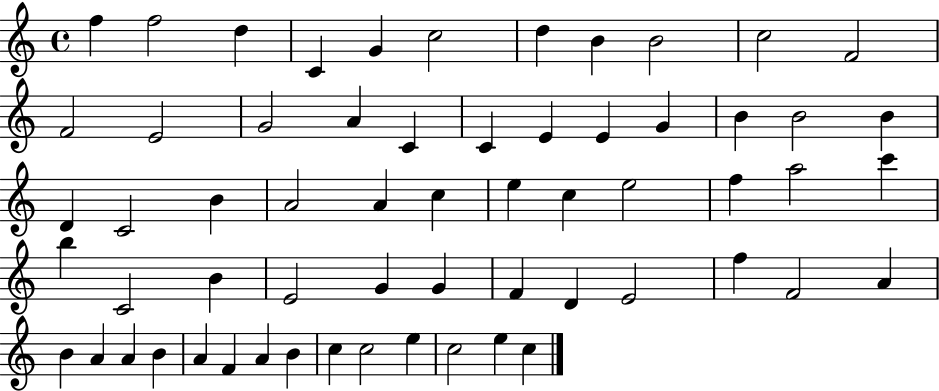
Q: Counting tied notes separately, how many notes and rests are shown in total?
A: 61